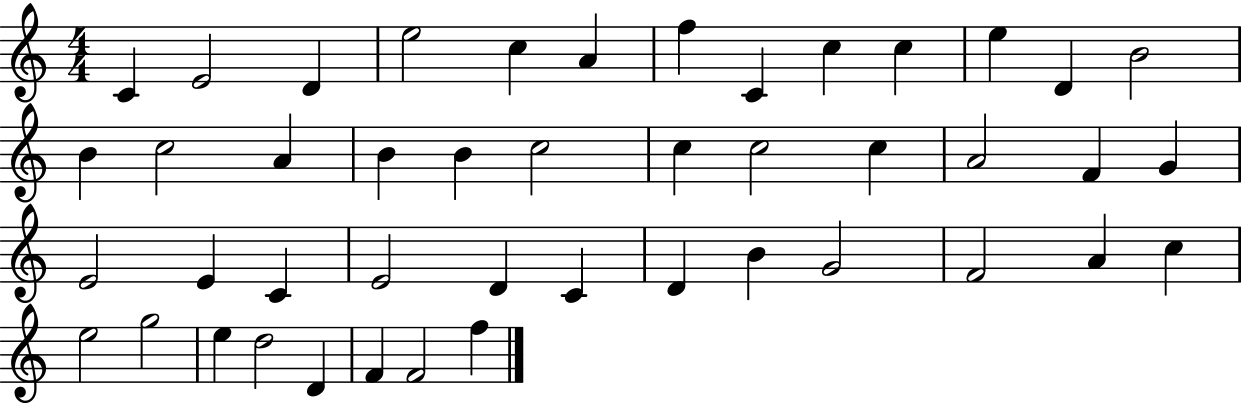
C4/q E4/h D4/q E5/h C5/q A4/q F5/q C4/q C5/q C5/q E5/q D4/q B4/h B4/q C5/h A4/q B4/q B4/q C5/h C5/q C5/h C5/q A4/h F4/q G4/q E4/h E4/q C4/q E4/h D4/q C4/q D4/q B4/q G4/h F4/h A4/q C5/q E5/h G5/h E5/q D5/h D4/q F4/q F4/h F5/q